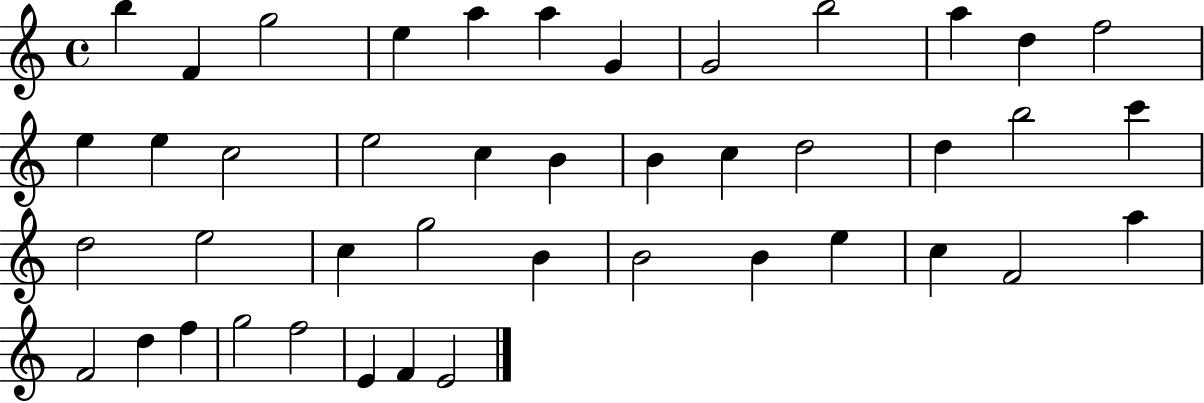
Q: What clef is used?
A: treble